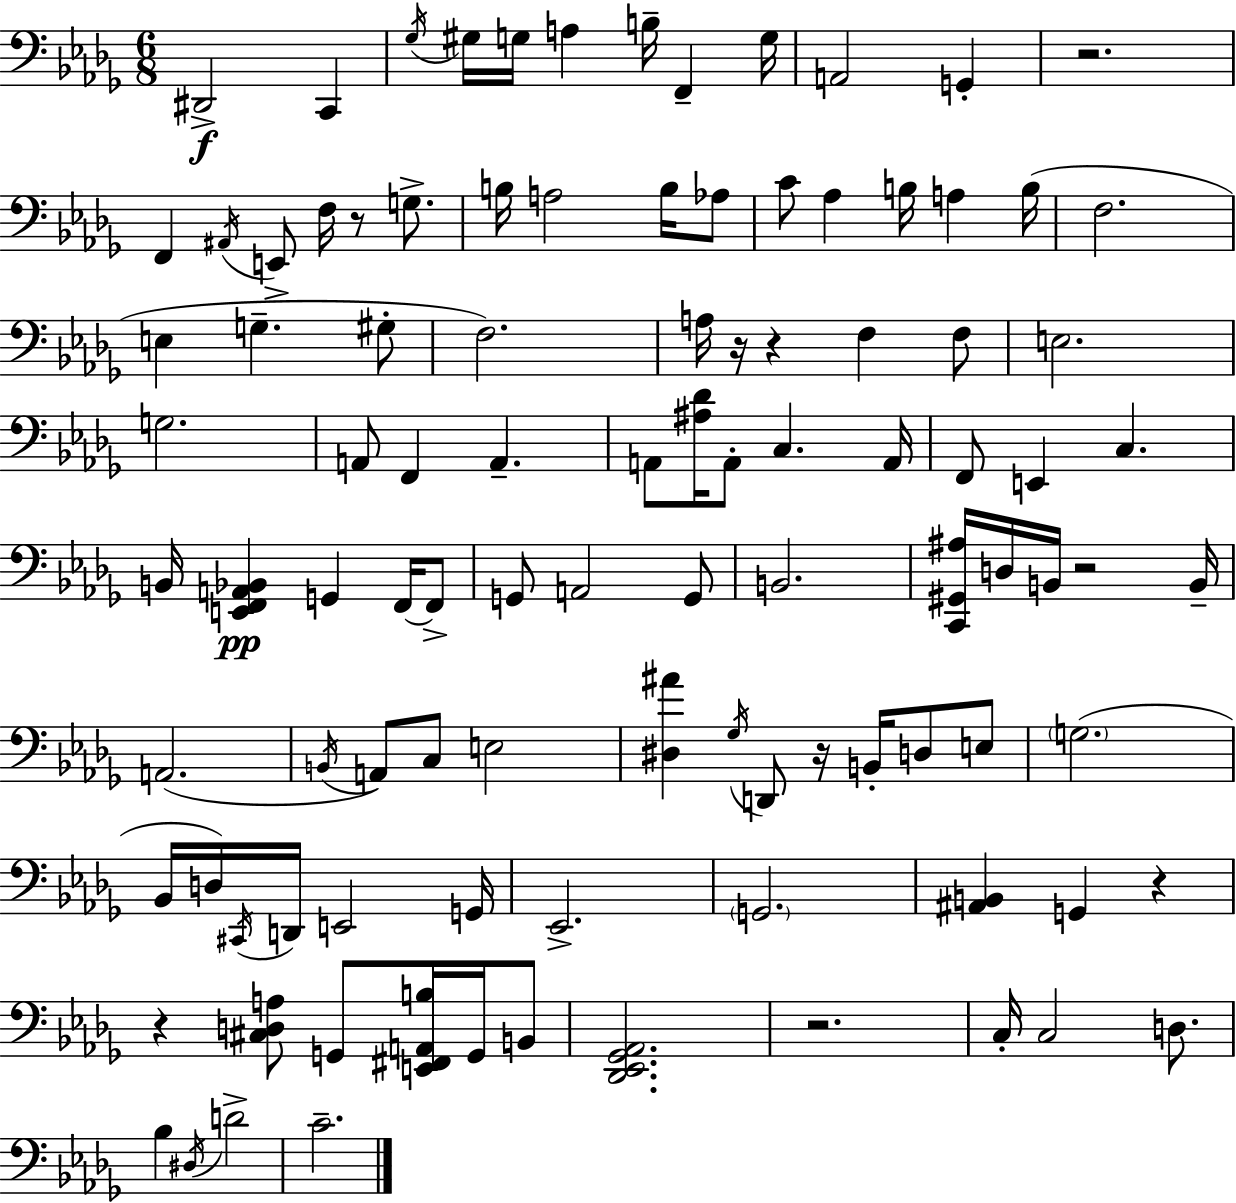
D#2/h C2/q {Gb3/s} G#3/s G3/s A3/q B3/s F2/q G3/s A2/h G2/q R/h. F2/q {A#2/s} E2/e F3/s R/e G3/e. B3/s A3/h B3/s Ab3/e C4/e Ab3/q B3/s A3/q B3/s F3/h. E3/q G3/q. G#3/e F3/h. A3/s R/s R/q F3/q F3/e E3/h. G3/h. A2/e F2/q A2/q. A2/e [A#3,Db4]/s A2/e C3/q. A2/s F2/e E2/q C3/q. B2/s [E2,F2,A2,Bb2]/q G2/q F2/s F2/e G2/e A2/h G2/e B2/h. [C2,G#2,A#3]/s D3/s B2/s R/h B2/s A2/h. {B2/s} A2/e C3/e E3/h [D#3,A#4]/q {Gb3/s} D2/e R/s B2/s D3/e E3/e G3/h. Bb2/s D3/s {C#2/s} D2/s E2/h G2/s Eb2/h. G2/h. [A#2,B2]/q G2/q R/q R/q [C#3,D3,A3]/e G2/e [E2,F#2,A2,B3]/s G2/s B2/e [Db2,Eb2,Gb2,Ab2]/h. R/h. C3/s C3/h D3/e. Bb3/q {D#3/s} D4/h C4/h.